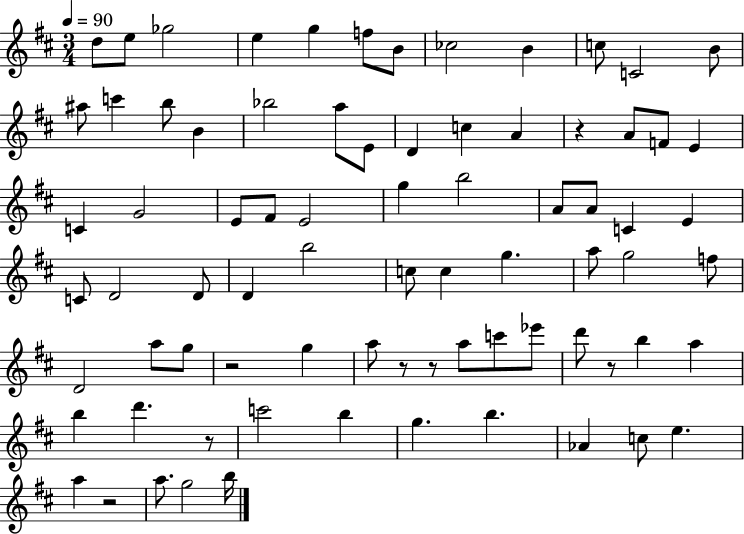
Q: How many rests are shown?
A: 7